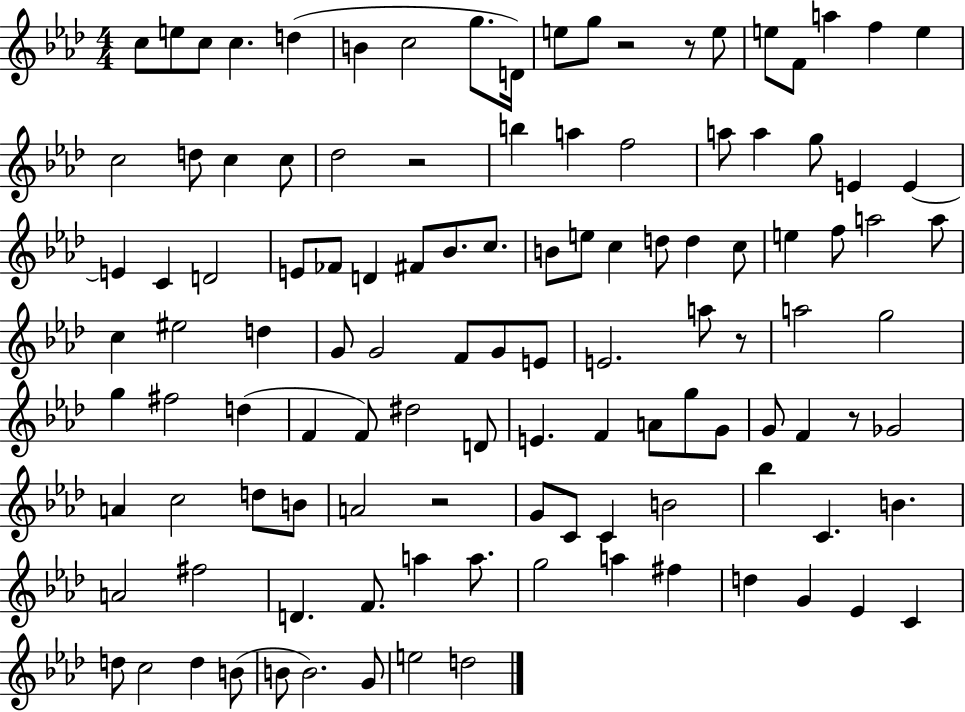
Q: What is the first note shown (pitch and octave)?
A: C5